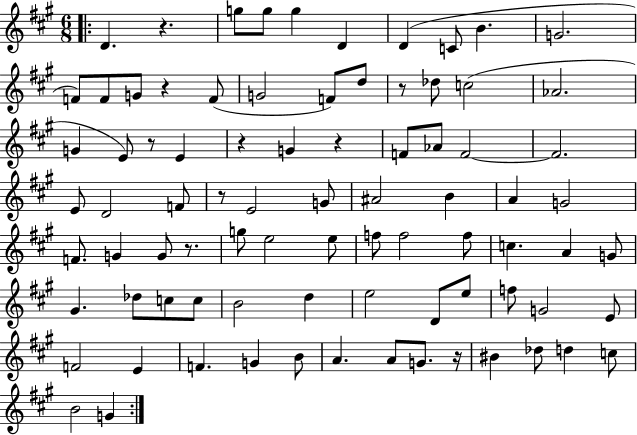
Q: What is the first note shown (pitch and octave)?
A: D4